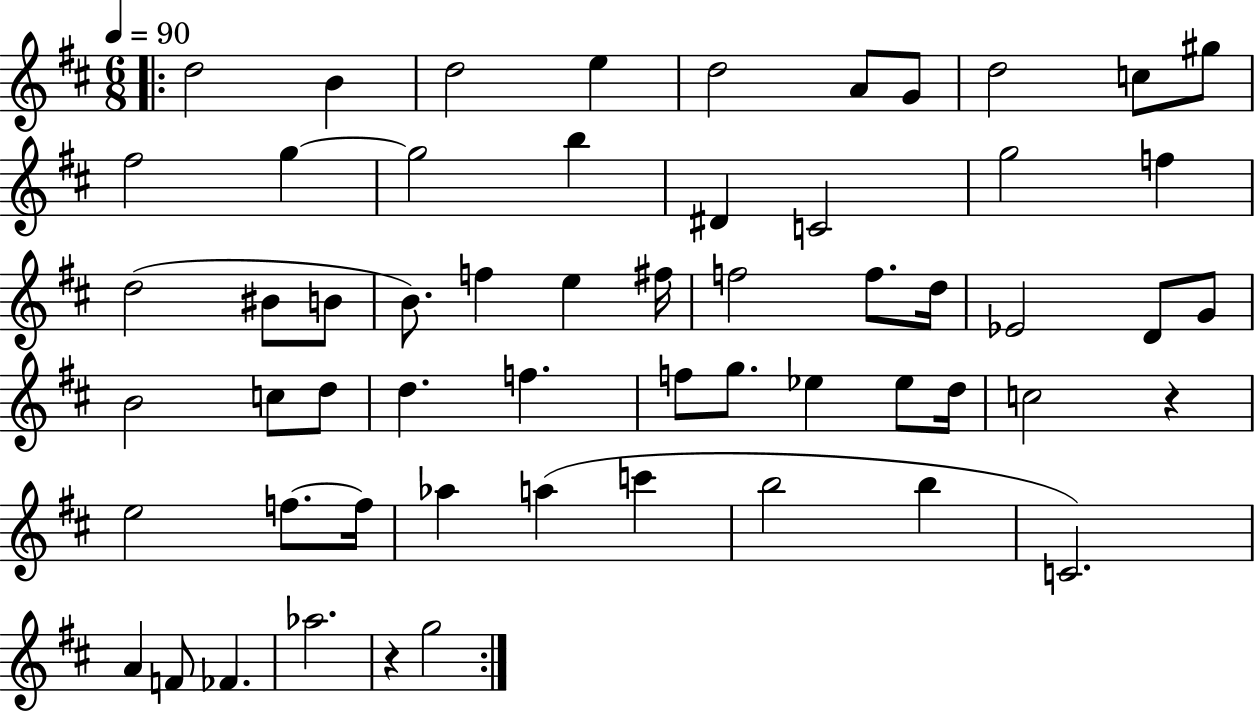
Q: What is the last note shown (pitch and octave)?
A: G5